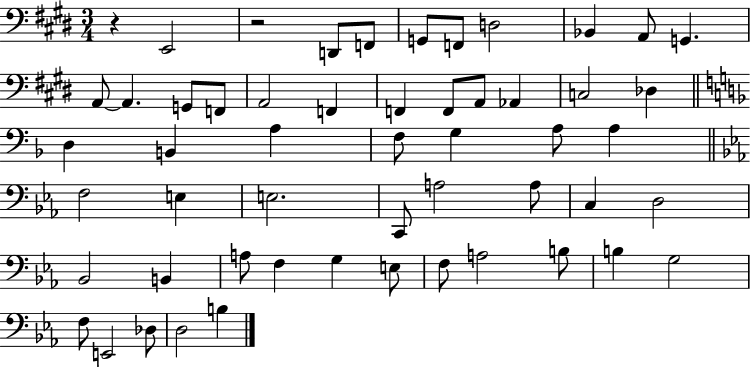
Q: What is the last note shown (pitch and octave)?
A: B3